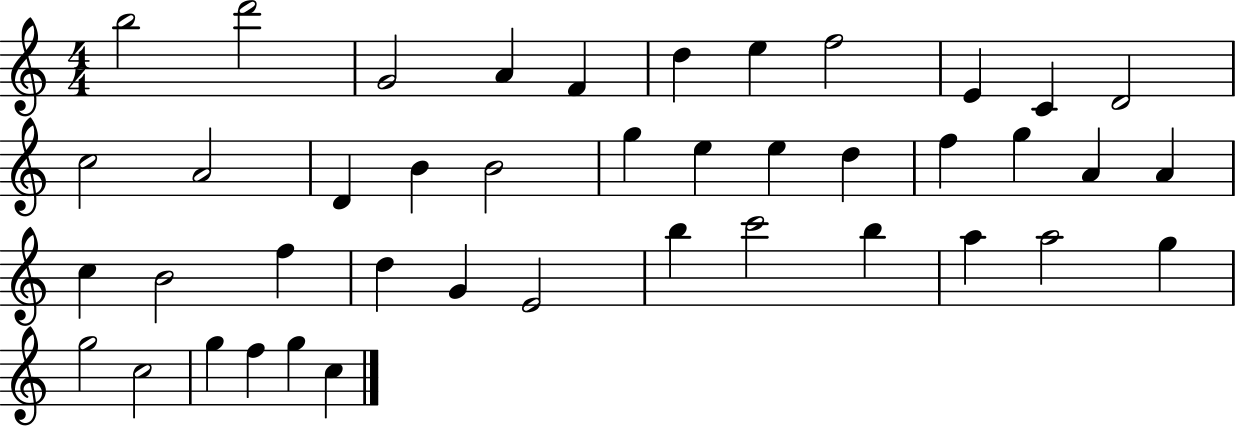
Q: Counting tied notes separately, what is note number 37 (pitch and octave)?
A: G5